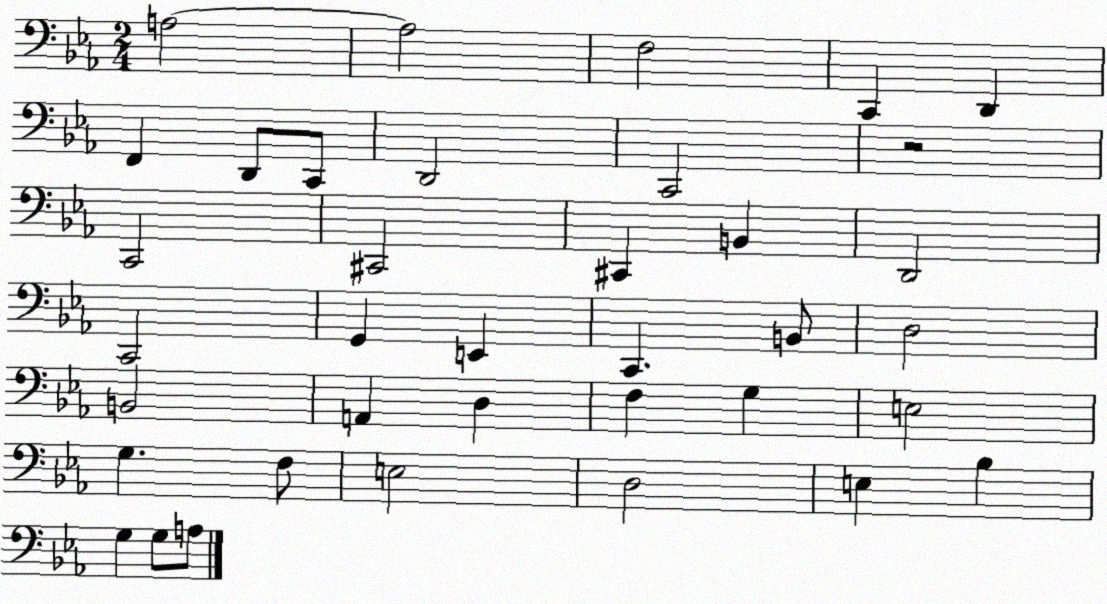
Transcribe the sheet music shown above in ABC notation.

X:1
T:
M:2/4
L:1/8
K:Eb clef=bass
=A,4- | =A,4 | F,4 | C,,2 D,,2 |
F,,2 D,, C,, | D,,4 | C,,4 | z4 |
C,,4 | ^C,,4 | ^C,,2 =B,,2 | D,,4 |
C,,4 | G,,2 =E,,2 | C,,3 =B,, | D,4 |
=B,,4 | =A,,2 D,2 | F,2 G,2 | =E,4 |
G,3 F, | =E,4 | D,4 | =E,2 B,2 |
G,2 G, =A, |]